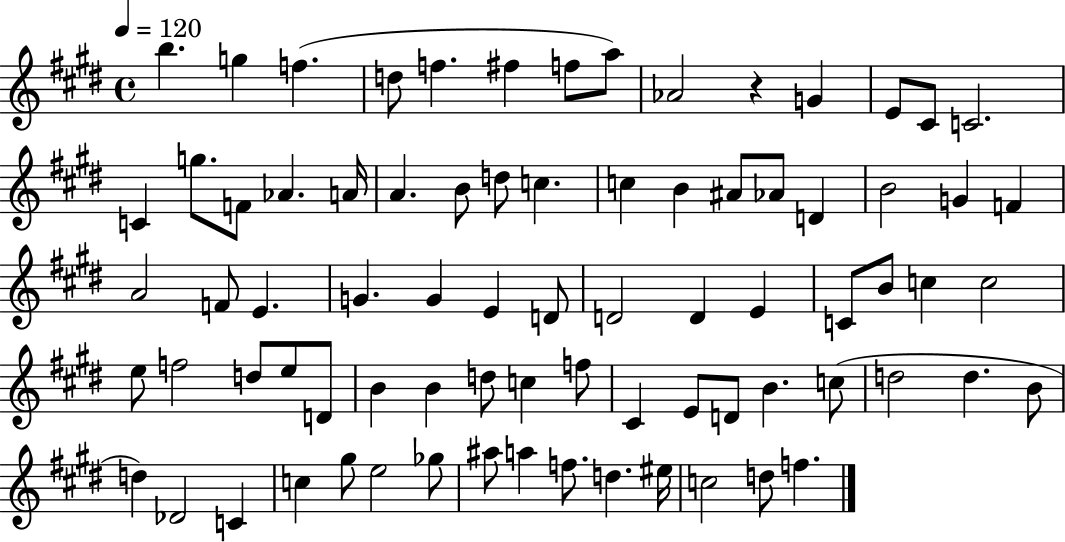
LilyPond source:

{
  \clef treble
  \time 4/4
  \defaultTimeSignature
  \key e \major
  \tempo 4 = 120
  b''4. g''4 f''4.( | d''8 f''4. fis''4 f''8 a''8) | aes'2 r4 g'4 | e'8 cis'8 c'2. | \break c'4 g''8. f'8 aes'4. a'16 | a'4. b'8 d''8 c''4. | c''4 b'4 ais'8 aes'8 d'4 | b'2 g'4 f'4 | \break a'2 f'8 e'4. | g'4. g'4 e'4 d'8 | d'2 d'4 e'4 | c'8 b'8 c''4 c''2 | \break e''8 f''2 d''8 e''8 d'8 | b'4 b'4 d''8 c''4 f''8 | cis'4 e'8 d'8 b'4. c''8( | d''2 d''4. b'8 | \break d''4) des'2 c'4 | c''4 gis''8 e''2 ges''8 | ais''8 a''4 f''8. d''4. eis''16 | c''2 d''8 f''4. | \break \bar "|."
}